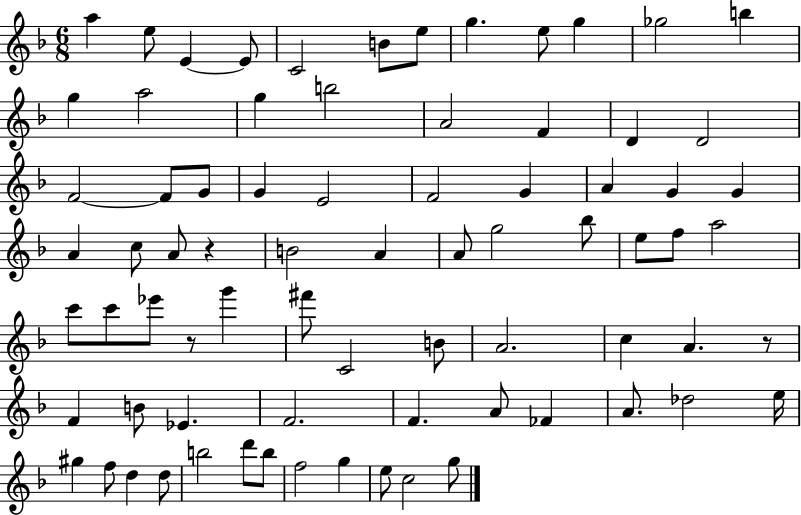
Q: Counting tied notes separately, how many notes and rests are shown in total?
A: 76